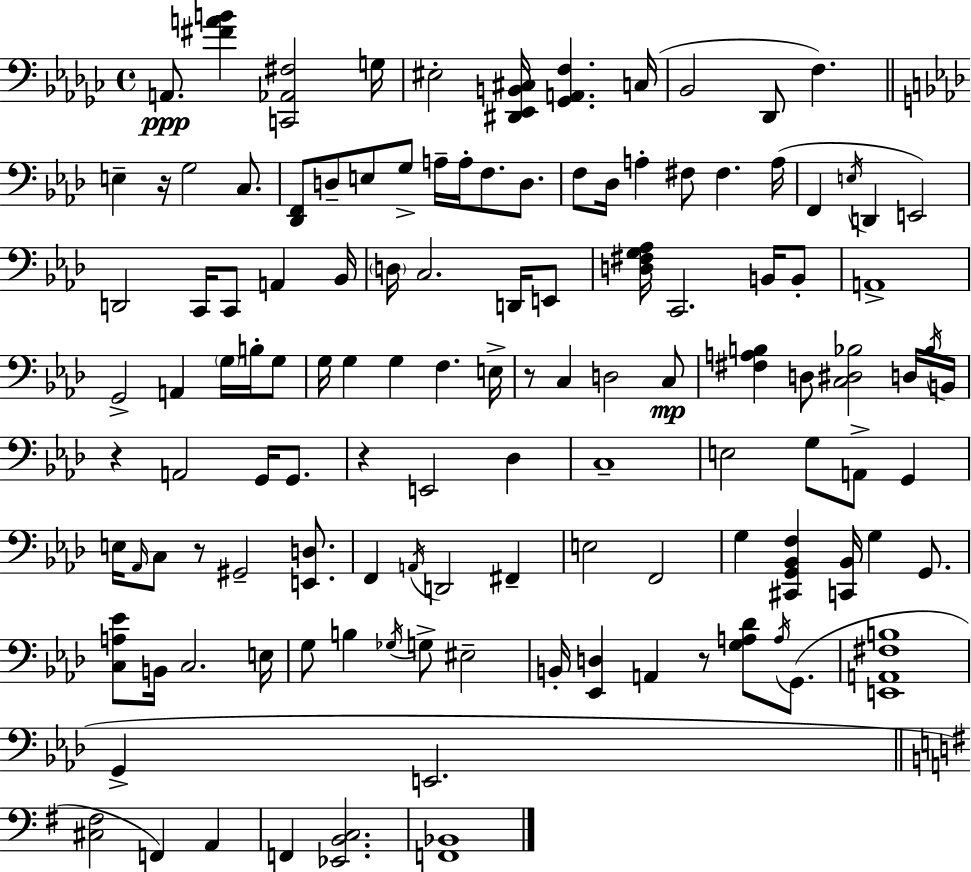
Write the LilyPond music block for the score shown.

{
  \clef bass
  \time 4/4
  \defaultTimeSignature
  \key ees \minor
  a,8.\ppp <fis' a' b'>4 <c, aes, fis>2 g16 | eis2-. <dis, ees, b, cis>16 <ges, a, f>4. c16( | bes,2 des,8 f4.) | \bar "||" \break \key aes \major e4-- r16 g2 c8. | <des, f,>8 d8-- e8 g8-> a16-- a16-. f8. d8. | f8 des16 a4-. fis8 fis4. a16( | f,4 \acciaccatura { e16 } d,4 e,2) | \break d,2 c,16 c,8 a,4 bes,16 | \parenthesize d16 c2. d,16 e,8 | <d fis g aes>16 c,2. b,16 b,8-. | a,1-> | \break g,2-> a,4 \parenthesize g16 b16-. g8 | g16 g4 g4 f4. e16-> | r8 c4 d2 c8\mp | <fis a b>4 d8 <c dis bes>2 d16 \acciaccatura { bes16 } b,16 | \break r4 a,2 g,16 g,8. | r4 e,2 des4 | c1-- | e2 g8 a,8-> g,4 | \break e16 \grace { aes,16 } c8 r8 gis,2-- <e, d>8. | f,4 \acciaccatura { a,16 } d,2 fis,4-- | e2 f,2 | g4 <cis, g, bes, f>4 <c, bes,>16 g4 g,8. | \break <c a ees'>8 b,16 c2. e16 | g8 b4 \acciaccatura { ges16 } g8-> eis2-- | b,16-. <ees, d>4 a,4 r8 <g a des'>8 \acciaccatura { a16 } g,8.( | <e, a, fis b>1 | \break g,4-> e,2. | \bar "||" \break \key g \major <cis fis>2 f,4) a,4 | f,4 <ees, b, c>2. | <f, bes,>1 | \bar "|."
}